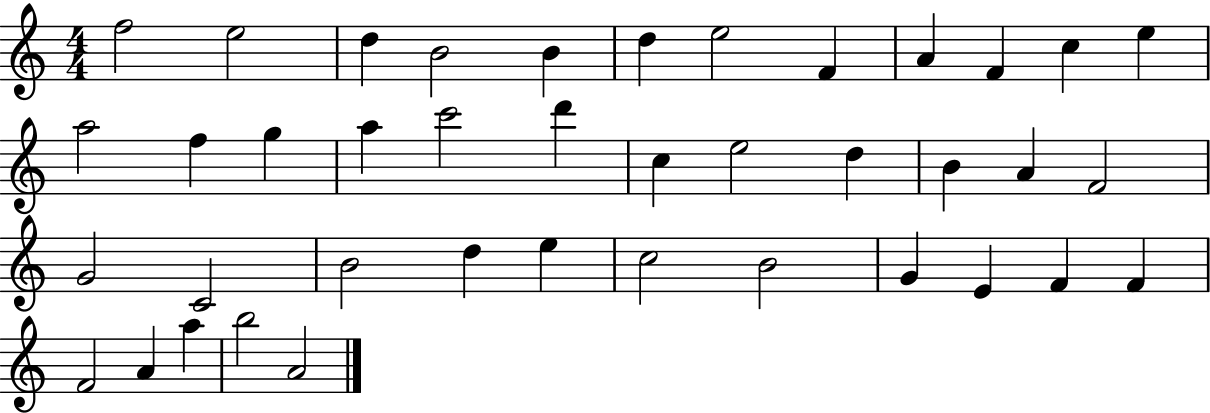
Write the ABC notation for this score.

X:1
T:
M:4/4
L:1/8
K:C
f4 e4 | d2 B4 B2 | d2 e4 F2 | A2 F2 c2 e2 |
a4 f2 g2 | a2 c'4 d'2 | c2 e4 d2 | B2 A2 F4 |
G4 C4 | B4 d2 e2 | c4 B4 | G2 E2 F2 F2 |
F4 A2 a2 | b4 A4 |]